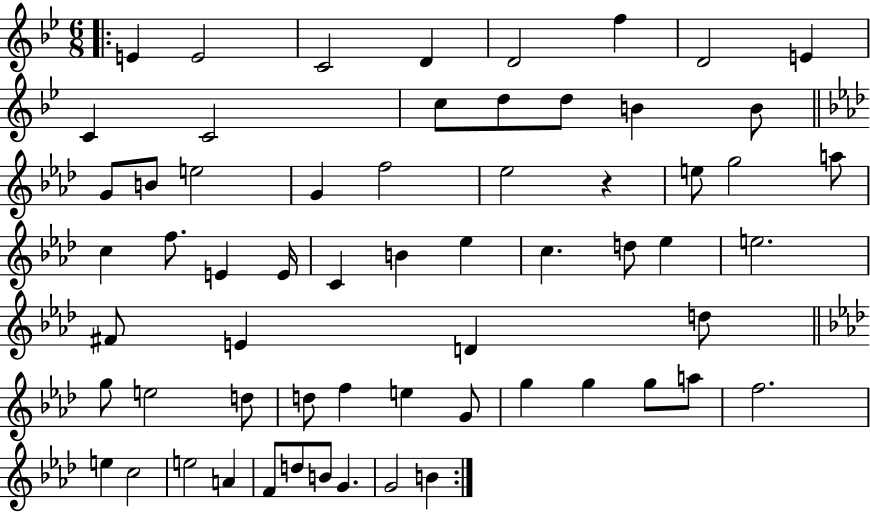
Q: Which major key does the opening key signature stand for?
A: Bb major